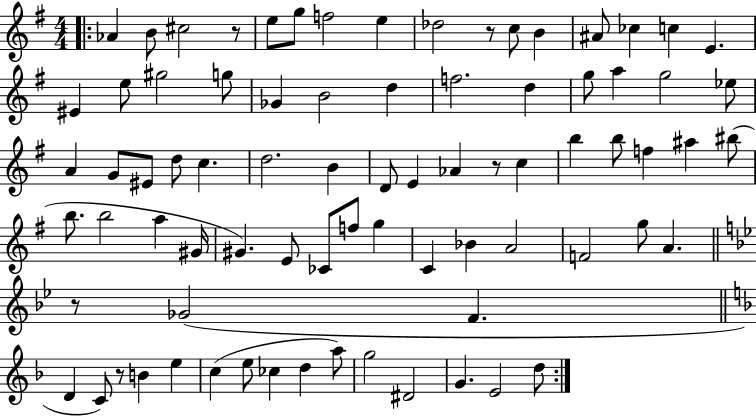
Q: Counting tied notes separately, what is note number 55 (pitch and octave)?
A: A4